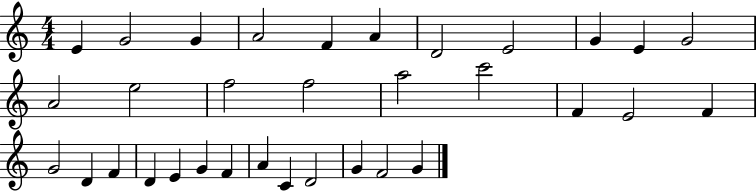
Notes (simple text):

E4/q G4/h G4/q A4/h F4/q A4/q D4/h E4/h G4/q E4/q G4/h A4/h E5/h F5/h F5/h A5/h C6/h F4/q E4/h F4/q G4/h D4/q F4/q D4/q E4/q G4/q F4/q A4/q C4/q D4/h G4/q F4/h G4/q